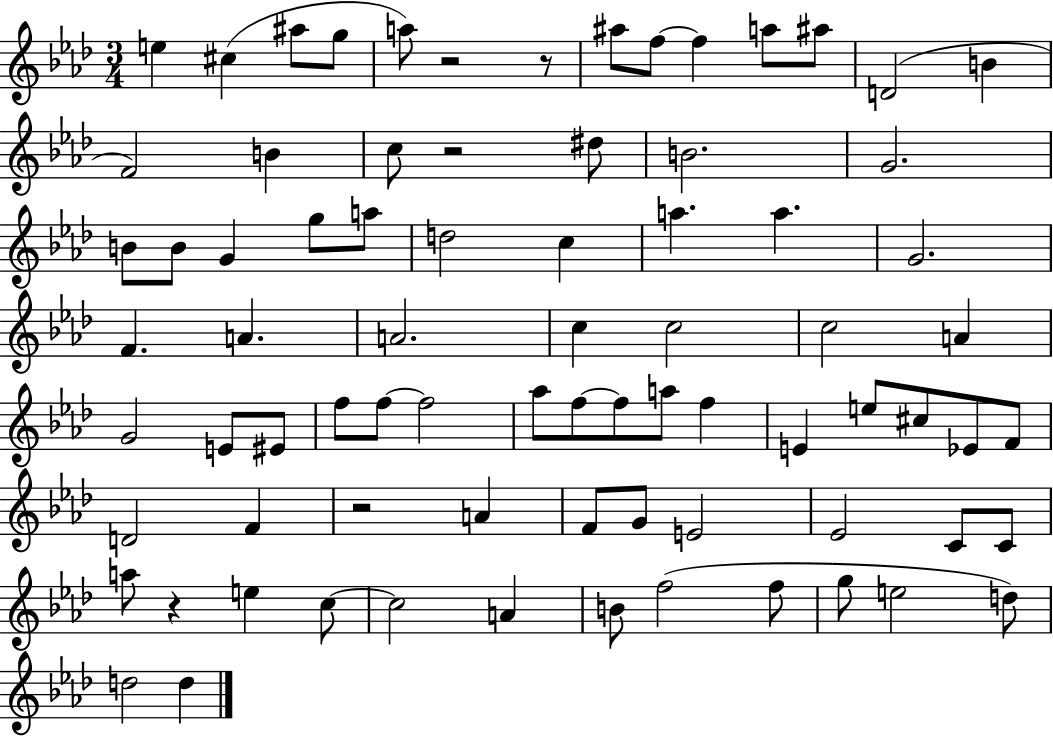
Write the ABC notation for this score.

X:1
T:
M:3/4
L:1/8
K:Ab
=e2 (^c2 ^a g | =a) z4 z | ^a f- f2 =a ^a | (=D4 =B2 |
F4) =B2 | c z4 ^d | =B6 | G6 |
=B =B G2 g =a | =d4 c2 | =a3 =a3 | G6 |
F3 =A3 | =A6 | c2 c4 | c4 =A2 |
G4 =E ^E | f f- f4 | a f- f =a f2 | =E2 =e ^c _E F |
=D4 F2 | z4 =A2 | F G =E4 | E4 C C |
=a z2 =e2 c- | c4 =A2 | =B (f4 f | g =e4 =d) |
=d4 =d2 |]